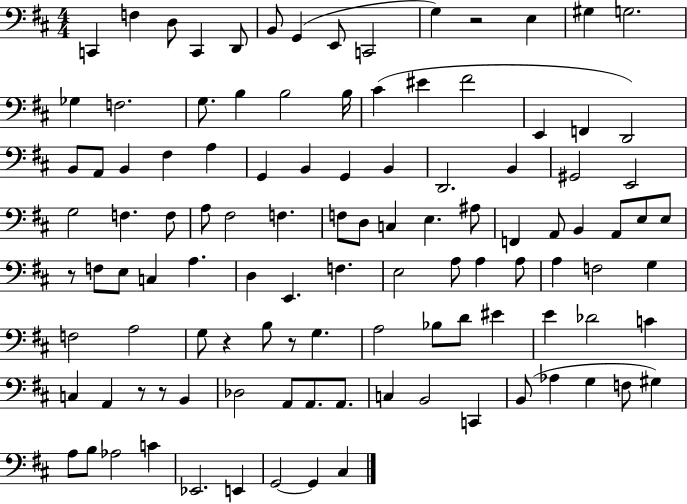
C2/q F3/q D3/e C2/q D2/e B2/e G2/q E2/e C2/h G3/q R/h E3/q G#3/q G3/h. Gb3/q F3/h. G3/e. B3/q B3/h B3/s C#4/q E#4/q F#4/h E2/q F2/q D2/h B2/e A2/e B2/q F#3/q A3/q G2/q B2/q G2/q B2/q D2/h. B2/q G#2/h E2/h G3/h F3/q. F3/e A3/e F#3/h F3/q. F3/e D3/e C3/q E3/q. A#3/e F2/q A2/e B2/q A2/e E3/e E3/e R/e F3/e E3/e C3/q A3/q. D3/q E2/q. F3/q. E3/h A3/e A3/q A3/e A3/q F3/h G3/q F3/h A3/h G3/e R/q B3/e R/e G3/q. A3/h Bb3/e D4/e E#4/q E4/q Db4/h C4/q C3/q A2/q R/e R/e B2/q Db3/h A2/e A2/e. A2/e. C3/q B2/h C2/q B2/e Ab3/q G3/q F3/e G#3/q A3/e B3/e Ab3/h C4/q Eb2/h. E2/q G2/h G2/q C#3/q